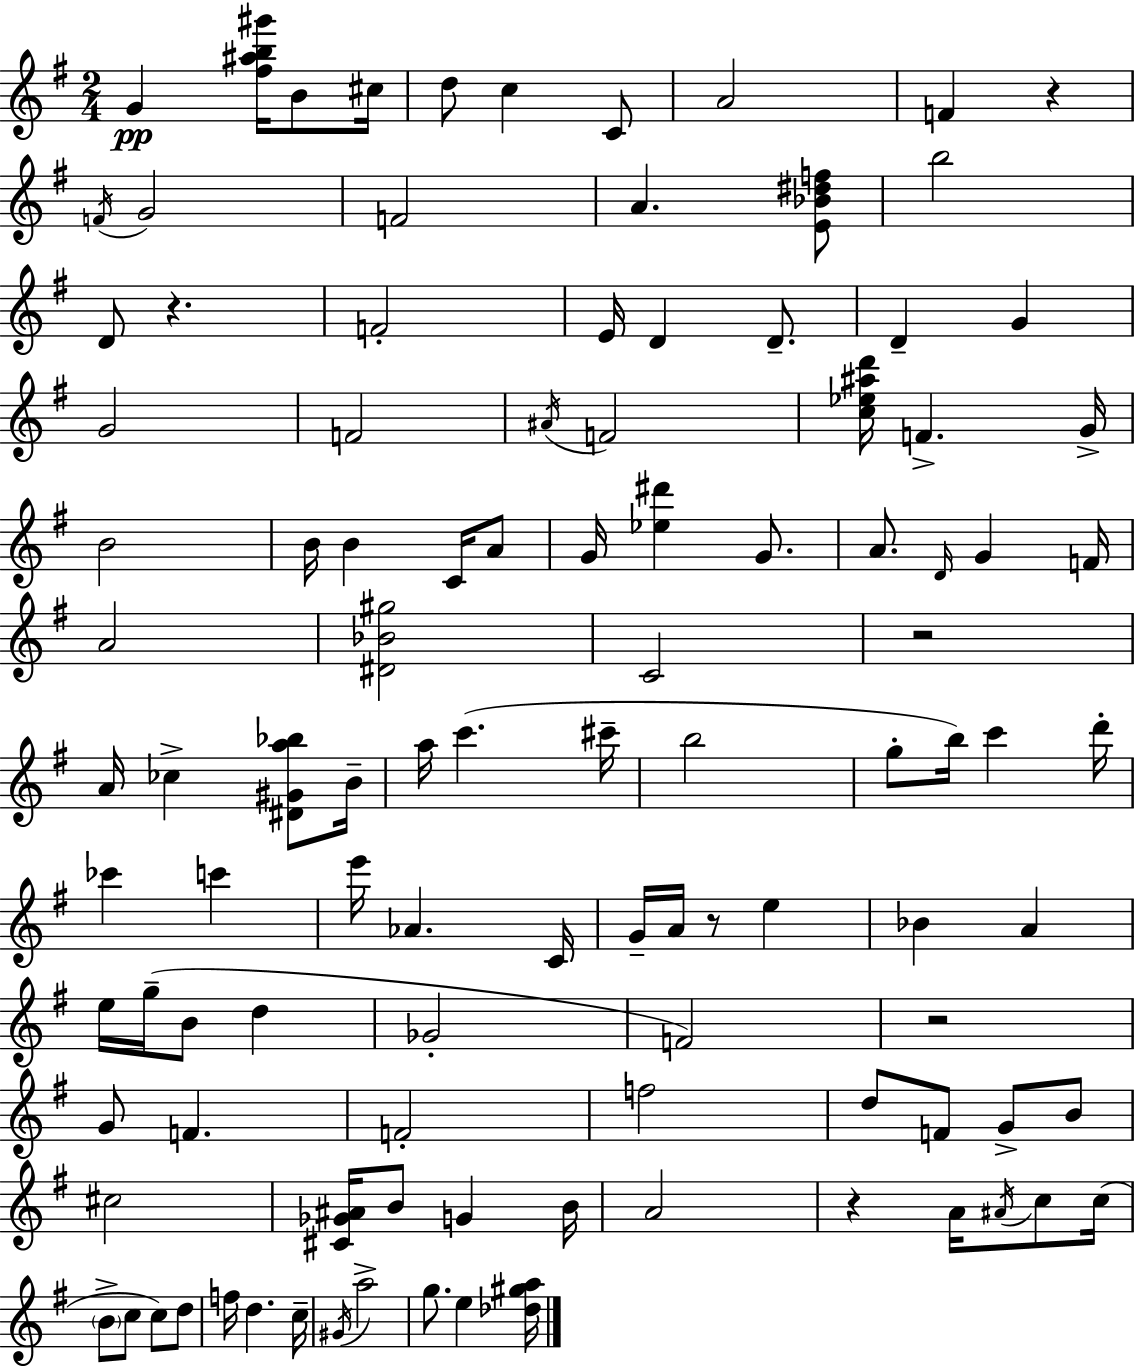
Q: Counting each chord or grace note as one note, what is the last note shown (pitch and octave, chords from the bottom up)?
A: [Db5,G#5,A5]